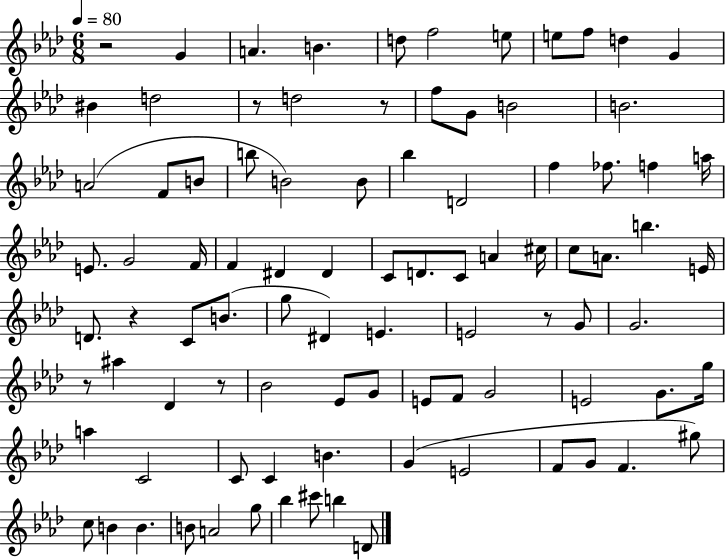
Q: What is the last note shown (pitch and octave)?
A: D4